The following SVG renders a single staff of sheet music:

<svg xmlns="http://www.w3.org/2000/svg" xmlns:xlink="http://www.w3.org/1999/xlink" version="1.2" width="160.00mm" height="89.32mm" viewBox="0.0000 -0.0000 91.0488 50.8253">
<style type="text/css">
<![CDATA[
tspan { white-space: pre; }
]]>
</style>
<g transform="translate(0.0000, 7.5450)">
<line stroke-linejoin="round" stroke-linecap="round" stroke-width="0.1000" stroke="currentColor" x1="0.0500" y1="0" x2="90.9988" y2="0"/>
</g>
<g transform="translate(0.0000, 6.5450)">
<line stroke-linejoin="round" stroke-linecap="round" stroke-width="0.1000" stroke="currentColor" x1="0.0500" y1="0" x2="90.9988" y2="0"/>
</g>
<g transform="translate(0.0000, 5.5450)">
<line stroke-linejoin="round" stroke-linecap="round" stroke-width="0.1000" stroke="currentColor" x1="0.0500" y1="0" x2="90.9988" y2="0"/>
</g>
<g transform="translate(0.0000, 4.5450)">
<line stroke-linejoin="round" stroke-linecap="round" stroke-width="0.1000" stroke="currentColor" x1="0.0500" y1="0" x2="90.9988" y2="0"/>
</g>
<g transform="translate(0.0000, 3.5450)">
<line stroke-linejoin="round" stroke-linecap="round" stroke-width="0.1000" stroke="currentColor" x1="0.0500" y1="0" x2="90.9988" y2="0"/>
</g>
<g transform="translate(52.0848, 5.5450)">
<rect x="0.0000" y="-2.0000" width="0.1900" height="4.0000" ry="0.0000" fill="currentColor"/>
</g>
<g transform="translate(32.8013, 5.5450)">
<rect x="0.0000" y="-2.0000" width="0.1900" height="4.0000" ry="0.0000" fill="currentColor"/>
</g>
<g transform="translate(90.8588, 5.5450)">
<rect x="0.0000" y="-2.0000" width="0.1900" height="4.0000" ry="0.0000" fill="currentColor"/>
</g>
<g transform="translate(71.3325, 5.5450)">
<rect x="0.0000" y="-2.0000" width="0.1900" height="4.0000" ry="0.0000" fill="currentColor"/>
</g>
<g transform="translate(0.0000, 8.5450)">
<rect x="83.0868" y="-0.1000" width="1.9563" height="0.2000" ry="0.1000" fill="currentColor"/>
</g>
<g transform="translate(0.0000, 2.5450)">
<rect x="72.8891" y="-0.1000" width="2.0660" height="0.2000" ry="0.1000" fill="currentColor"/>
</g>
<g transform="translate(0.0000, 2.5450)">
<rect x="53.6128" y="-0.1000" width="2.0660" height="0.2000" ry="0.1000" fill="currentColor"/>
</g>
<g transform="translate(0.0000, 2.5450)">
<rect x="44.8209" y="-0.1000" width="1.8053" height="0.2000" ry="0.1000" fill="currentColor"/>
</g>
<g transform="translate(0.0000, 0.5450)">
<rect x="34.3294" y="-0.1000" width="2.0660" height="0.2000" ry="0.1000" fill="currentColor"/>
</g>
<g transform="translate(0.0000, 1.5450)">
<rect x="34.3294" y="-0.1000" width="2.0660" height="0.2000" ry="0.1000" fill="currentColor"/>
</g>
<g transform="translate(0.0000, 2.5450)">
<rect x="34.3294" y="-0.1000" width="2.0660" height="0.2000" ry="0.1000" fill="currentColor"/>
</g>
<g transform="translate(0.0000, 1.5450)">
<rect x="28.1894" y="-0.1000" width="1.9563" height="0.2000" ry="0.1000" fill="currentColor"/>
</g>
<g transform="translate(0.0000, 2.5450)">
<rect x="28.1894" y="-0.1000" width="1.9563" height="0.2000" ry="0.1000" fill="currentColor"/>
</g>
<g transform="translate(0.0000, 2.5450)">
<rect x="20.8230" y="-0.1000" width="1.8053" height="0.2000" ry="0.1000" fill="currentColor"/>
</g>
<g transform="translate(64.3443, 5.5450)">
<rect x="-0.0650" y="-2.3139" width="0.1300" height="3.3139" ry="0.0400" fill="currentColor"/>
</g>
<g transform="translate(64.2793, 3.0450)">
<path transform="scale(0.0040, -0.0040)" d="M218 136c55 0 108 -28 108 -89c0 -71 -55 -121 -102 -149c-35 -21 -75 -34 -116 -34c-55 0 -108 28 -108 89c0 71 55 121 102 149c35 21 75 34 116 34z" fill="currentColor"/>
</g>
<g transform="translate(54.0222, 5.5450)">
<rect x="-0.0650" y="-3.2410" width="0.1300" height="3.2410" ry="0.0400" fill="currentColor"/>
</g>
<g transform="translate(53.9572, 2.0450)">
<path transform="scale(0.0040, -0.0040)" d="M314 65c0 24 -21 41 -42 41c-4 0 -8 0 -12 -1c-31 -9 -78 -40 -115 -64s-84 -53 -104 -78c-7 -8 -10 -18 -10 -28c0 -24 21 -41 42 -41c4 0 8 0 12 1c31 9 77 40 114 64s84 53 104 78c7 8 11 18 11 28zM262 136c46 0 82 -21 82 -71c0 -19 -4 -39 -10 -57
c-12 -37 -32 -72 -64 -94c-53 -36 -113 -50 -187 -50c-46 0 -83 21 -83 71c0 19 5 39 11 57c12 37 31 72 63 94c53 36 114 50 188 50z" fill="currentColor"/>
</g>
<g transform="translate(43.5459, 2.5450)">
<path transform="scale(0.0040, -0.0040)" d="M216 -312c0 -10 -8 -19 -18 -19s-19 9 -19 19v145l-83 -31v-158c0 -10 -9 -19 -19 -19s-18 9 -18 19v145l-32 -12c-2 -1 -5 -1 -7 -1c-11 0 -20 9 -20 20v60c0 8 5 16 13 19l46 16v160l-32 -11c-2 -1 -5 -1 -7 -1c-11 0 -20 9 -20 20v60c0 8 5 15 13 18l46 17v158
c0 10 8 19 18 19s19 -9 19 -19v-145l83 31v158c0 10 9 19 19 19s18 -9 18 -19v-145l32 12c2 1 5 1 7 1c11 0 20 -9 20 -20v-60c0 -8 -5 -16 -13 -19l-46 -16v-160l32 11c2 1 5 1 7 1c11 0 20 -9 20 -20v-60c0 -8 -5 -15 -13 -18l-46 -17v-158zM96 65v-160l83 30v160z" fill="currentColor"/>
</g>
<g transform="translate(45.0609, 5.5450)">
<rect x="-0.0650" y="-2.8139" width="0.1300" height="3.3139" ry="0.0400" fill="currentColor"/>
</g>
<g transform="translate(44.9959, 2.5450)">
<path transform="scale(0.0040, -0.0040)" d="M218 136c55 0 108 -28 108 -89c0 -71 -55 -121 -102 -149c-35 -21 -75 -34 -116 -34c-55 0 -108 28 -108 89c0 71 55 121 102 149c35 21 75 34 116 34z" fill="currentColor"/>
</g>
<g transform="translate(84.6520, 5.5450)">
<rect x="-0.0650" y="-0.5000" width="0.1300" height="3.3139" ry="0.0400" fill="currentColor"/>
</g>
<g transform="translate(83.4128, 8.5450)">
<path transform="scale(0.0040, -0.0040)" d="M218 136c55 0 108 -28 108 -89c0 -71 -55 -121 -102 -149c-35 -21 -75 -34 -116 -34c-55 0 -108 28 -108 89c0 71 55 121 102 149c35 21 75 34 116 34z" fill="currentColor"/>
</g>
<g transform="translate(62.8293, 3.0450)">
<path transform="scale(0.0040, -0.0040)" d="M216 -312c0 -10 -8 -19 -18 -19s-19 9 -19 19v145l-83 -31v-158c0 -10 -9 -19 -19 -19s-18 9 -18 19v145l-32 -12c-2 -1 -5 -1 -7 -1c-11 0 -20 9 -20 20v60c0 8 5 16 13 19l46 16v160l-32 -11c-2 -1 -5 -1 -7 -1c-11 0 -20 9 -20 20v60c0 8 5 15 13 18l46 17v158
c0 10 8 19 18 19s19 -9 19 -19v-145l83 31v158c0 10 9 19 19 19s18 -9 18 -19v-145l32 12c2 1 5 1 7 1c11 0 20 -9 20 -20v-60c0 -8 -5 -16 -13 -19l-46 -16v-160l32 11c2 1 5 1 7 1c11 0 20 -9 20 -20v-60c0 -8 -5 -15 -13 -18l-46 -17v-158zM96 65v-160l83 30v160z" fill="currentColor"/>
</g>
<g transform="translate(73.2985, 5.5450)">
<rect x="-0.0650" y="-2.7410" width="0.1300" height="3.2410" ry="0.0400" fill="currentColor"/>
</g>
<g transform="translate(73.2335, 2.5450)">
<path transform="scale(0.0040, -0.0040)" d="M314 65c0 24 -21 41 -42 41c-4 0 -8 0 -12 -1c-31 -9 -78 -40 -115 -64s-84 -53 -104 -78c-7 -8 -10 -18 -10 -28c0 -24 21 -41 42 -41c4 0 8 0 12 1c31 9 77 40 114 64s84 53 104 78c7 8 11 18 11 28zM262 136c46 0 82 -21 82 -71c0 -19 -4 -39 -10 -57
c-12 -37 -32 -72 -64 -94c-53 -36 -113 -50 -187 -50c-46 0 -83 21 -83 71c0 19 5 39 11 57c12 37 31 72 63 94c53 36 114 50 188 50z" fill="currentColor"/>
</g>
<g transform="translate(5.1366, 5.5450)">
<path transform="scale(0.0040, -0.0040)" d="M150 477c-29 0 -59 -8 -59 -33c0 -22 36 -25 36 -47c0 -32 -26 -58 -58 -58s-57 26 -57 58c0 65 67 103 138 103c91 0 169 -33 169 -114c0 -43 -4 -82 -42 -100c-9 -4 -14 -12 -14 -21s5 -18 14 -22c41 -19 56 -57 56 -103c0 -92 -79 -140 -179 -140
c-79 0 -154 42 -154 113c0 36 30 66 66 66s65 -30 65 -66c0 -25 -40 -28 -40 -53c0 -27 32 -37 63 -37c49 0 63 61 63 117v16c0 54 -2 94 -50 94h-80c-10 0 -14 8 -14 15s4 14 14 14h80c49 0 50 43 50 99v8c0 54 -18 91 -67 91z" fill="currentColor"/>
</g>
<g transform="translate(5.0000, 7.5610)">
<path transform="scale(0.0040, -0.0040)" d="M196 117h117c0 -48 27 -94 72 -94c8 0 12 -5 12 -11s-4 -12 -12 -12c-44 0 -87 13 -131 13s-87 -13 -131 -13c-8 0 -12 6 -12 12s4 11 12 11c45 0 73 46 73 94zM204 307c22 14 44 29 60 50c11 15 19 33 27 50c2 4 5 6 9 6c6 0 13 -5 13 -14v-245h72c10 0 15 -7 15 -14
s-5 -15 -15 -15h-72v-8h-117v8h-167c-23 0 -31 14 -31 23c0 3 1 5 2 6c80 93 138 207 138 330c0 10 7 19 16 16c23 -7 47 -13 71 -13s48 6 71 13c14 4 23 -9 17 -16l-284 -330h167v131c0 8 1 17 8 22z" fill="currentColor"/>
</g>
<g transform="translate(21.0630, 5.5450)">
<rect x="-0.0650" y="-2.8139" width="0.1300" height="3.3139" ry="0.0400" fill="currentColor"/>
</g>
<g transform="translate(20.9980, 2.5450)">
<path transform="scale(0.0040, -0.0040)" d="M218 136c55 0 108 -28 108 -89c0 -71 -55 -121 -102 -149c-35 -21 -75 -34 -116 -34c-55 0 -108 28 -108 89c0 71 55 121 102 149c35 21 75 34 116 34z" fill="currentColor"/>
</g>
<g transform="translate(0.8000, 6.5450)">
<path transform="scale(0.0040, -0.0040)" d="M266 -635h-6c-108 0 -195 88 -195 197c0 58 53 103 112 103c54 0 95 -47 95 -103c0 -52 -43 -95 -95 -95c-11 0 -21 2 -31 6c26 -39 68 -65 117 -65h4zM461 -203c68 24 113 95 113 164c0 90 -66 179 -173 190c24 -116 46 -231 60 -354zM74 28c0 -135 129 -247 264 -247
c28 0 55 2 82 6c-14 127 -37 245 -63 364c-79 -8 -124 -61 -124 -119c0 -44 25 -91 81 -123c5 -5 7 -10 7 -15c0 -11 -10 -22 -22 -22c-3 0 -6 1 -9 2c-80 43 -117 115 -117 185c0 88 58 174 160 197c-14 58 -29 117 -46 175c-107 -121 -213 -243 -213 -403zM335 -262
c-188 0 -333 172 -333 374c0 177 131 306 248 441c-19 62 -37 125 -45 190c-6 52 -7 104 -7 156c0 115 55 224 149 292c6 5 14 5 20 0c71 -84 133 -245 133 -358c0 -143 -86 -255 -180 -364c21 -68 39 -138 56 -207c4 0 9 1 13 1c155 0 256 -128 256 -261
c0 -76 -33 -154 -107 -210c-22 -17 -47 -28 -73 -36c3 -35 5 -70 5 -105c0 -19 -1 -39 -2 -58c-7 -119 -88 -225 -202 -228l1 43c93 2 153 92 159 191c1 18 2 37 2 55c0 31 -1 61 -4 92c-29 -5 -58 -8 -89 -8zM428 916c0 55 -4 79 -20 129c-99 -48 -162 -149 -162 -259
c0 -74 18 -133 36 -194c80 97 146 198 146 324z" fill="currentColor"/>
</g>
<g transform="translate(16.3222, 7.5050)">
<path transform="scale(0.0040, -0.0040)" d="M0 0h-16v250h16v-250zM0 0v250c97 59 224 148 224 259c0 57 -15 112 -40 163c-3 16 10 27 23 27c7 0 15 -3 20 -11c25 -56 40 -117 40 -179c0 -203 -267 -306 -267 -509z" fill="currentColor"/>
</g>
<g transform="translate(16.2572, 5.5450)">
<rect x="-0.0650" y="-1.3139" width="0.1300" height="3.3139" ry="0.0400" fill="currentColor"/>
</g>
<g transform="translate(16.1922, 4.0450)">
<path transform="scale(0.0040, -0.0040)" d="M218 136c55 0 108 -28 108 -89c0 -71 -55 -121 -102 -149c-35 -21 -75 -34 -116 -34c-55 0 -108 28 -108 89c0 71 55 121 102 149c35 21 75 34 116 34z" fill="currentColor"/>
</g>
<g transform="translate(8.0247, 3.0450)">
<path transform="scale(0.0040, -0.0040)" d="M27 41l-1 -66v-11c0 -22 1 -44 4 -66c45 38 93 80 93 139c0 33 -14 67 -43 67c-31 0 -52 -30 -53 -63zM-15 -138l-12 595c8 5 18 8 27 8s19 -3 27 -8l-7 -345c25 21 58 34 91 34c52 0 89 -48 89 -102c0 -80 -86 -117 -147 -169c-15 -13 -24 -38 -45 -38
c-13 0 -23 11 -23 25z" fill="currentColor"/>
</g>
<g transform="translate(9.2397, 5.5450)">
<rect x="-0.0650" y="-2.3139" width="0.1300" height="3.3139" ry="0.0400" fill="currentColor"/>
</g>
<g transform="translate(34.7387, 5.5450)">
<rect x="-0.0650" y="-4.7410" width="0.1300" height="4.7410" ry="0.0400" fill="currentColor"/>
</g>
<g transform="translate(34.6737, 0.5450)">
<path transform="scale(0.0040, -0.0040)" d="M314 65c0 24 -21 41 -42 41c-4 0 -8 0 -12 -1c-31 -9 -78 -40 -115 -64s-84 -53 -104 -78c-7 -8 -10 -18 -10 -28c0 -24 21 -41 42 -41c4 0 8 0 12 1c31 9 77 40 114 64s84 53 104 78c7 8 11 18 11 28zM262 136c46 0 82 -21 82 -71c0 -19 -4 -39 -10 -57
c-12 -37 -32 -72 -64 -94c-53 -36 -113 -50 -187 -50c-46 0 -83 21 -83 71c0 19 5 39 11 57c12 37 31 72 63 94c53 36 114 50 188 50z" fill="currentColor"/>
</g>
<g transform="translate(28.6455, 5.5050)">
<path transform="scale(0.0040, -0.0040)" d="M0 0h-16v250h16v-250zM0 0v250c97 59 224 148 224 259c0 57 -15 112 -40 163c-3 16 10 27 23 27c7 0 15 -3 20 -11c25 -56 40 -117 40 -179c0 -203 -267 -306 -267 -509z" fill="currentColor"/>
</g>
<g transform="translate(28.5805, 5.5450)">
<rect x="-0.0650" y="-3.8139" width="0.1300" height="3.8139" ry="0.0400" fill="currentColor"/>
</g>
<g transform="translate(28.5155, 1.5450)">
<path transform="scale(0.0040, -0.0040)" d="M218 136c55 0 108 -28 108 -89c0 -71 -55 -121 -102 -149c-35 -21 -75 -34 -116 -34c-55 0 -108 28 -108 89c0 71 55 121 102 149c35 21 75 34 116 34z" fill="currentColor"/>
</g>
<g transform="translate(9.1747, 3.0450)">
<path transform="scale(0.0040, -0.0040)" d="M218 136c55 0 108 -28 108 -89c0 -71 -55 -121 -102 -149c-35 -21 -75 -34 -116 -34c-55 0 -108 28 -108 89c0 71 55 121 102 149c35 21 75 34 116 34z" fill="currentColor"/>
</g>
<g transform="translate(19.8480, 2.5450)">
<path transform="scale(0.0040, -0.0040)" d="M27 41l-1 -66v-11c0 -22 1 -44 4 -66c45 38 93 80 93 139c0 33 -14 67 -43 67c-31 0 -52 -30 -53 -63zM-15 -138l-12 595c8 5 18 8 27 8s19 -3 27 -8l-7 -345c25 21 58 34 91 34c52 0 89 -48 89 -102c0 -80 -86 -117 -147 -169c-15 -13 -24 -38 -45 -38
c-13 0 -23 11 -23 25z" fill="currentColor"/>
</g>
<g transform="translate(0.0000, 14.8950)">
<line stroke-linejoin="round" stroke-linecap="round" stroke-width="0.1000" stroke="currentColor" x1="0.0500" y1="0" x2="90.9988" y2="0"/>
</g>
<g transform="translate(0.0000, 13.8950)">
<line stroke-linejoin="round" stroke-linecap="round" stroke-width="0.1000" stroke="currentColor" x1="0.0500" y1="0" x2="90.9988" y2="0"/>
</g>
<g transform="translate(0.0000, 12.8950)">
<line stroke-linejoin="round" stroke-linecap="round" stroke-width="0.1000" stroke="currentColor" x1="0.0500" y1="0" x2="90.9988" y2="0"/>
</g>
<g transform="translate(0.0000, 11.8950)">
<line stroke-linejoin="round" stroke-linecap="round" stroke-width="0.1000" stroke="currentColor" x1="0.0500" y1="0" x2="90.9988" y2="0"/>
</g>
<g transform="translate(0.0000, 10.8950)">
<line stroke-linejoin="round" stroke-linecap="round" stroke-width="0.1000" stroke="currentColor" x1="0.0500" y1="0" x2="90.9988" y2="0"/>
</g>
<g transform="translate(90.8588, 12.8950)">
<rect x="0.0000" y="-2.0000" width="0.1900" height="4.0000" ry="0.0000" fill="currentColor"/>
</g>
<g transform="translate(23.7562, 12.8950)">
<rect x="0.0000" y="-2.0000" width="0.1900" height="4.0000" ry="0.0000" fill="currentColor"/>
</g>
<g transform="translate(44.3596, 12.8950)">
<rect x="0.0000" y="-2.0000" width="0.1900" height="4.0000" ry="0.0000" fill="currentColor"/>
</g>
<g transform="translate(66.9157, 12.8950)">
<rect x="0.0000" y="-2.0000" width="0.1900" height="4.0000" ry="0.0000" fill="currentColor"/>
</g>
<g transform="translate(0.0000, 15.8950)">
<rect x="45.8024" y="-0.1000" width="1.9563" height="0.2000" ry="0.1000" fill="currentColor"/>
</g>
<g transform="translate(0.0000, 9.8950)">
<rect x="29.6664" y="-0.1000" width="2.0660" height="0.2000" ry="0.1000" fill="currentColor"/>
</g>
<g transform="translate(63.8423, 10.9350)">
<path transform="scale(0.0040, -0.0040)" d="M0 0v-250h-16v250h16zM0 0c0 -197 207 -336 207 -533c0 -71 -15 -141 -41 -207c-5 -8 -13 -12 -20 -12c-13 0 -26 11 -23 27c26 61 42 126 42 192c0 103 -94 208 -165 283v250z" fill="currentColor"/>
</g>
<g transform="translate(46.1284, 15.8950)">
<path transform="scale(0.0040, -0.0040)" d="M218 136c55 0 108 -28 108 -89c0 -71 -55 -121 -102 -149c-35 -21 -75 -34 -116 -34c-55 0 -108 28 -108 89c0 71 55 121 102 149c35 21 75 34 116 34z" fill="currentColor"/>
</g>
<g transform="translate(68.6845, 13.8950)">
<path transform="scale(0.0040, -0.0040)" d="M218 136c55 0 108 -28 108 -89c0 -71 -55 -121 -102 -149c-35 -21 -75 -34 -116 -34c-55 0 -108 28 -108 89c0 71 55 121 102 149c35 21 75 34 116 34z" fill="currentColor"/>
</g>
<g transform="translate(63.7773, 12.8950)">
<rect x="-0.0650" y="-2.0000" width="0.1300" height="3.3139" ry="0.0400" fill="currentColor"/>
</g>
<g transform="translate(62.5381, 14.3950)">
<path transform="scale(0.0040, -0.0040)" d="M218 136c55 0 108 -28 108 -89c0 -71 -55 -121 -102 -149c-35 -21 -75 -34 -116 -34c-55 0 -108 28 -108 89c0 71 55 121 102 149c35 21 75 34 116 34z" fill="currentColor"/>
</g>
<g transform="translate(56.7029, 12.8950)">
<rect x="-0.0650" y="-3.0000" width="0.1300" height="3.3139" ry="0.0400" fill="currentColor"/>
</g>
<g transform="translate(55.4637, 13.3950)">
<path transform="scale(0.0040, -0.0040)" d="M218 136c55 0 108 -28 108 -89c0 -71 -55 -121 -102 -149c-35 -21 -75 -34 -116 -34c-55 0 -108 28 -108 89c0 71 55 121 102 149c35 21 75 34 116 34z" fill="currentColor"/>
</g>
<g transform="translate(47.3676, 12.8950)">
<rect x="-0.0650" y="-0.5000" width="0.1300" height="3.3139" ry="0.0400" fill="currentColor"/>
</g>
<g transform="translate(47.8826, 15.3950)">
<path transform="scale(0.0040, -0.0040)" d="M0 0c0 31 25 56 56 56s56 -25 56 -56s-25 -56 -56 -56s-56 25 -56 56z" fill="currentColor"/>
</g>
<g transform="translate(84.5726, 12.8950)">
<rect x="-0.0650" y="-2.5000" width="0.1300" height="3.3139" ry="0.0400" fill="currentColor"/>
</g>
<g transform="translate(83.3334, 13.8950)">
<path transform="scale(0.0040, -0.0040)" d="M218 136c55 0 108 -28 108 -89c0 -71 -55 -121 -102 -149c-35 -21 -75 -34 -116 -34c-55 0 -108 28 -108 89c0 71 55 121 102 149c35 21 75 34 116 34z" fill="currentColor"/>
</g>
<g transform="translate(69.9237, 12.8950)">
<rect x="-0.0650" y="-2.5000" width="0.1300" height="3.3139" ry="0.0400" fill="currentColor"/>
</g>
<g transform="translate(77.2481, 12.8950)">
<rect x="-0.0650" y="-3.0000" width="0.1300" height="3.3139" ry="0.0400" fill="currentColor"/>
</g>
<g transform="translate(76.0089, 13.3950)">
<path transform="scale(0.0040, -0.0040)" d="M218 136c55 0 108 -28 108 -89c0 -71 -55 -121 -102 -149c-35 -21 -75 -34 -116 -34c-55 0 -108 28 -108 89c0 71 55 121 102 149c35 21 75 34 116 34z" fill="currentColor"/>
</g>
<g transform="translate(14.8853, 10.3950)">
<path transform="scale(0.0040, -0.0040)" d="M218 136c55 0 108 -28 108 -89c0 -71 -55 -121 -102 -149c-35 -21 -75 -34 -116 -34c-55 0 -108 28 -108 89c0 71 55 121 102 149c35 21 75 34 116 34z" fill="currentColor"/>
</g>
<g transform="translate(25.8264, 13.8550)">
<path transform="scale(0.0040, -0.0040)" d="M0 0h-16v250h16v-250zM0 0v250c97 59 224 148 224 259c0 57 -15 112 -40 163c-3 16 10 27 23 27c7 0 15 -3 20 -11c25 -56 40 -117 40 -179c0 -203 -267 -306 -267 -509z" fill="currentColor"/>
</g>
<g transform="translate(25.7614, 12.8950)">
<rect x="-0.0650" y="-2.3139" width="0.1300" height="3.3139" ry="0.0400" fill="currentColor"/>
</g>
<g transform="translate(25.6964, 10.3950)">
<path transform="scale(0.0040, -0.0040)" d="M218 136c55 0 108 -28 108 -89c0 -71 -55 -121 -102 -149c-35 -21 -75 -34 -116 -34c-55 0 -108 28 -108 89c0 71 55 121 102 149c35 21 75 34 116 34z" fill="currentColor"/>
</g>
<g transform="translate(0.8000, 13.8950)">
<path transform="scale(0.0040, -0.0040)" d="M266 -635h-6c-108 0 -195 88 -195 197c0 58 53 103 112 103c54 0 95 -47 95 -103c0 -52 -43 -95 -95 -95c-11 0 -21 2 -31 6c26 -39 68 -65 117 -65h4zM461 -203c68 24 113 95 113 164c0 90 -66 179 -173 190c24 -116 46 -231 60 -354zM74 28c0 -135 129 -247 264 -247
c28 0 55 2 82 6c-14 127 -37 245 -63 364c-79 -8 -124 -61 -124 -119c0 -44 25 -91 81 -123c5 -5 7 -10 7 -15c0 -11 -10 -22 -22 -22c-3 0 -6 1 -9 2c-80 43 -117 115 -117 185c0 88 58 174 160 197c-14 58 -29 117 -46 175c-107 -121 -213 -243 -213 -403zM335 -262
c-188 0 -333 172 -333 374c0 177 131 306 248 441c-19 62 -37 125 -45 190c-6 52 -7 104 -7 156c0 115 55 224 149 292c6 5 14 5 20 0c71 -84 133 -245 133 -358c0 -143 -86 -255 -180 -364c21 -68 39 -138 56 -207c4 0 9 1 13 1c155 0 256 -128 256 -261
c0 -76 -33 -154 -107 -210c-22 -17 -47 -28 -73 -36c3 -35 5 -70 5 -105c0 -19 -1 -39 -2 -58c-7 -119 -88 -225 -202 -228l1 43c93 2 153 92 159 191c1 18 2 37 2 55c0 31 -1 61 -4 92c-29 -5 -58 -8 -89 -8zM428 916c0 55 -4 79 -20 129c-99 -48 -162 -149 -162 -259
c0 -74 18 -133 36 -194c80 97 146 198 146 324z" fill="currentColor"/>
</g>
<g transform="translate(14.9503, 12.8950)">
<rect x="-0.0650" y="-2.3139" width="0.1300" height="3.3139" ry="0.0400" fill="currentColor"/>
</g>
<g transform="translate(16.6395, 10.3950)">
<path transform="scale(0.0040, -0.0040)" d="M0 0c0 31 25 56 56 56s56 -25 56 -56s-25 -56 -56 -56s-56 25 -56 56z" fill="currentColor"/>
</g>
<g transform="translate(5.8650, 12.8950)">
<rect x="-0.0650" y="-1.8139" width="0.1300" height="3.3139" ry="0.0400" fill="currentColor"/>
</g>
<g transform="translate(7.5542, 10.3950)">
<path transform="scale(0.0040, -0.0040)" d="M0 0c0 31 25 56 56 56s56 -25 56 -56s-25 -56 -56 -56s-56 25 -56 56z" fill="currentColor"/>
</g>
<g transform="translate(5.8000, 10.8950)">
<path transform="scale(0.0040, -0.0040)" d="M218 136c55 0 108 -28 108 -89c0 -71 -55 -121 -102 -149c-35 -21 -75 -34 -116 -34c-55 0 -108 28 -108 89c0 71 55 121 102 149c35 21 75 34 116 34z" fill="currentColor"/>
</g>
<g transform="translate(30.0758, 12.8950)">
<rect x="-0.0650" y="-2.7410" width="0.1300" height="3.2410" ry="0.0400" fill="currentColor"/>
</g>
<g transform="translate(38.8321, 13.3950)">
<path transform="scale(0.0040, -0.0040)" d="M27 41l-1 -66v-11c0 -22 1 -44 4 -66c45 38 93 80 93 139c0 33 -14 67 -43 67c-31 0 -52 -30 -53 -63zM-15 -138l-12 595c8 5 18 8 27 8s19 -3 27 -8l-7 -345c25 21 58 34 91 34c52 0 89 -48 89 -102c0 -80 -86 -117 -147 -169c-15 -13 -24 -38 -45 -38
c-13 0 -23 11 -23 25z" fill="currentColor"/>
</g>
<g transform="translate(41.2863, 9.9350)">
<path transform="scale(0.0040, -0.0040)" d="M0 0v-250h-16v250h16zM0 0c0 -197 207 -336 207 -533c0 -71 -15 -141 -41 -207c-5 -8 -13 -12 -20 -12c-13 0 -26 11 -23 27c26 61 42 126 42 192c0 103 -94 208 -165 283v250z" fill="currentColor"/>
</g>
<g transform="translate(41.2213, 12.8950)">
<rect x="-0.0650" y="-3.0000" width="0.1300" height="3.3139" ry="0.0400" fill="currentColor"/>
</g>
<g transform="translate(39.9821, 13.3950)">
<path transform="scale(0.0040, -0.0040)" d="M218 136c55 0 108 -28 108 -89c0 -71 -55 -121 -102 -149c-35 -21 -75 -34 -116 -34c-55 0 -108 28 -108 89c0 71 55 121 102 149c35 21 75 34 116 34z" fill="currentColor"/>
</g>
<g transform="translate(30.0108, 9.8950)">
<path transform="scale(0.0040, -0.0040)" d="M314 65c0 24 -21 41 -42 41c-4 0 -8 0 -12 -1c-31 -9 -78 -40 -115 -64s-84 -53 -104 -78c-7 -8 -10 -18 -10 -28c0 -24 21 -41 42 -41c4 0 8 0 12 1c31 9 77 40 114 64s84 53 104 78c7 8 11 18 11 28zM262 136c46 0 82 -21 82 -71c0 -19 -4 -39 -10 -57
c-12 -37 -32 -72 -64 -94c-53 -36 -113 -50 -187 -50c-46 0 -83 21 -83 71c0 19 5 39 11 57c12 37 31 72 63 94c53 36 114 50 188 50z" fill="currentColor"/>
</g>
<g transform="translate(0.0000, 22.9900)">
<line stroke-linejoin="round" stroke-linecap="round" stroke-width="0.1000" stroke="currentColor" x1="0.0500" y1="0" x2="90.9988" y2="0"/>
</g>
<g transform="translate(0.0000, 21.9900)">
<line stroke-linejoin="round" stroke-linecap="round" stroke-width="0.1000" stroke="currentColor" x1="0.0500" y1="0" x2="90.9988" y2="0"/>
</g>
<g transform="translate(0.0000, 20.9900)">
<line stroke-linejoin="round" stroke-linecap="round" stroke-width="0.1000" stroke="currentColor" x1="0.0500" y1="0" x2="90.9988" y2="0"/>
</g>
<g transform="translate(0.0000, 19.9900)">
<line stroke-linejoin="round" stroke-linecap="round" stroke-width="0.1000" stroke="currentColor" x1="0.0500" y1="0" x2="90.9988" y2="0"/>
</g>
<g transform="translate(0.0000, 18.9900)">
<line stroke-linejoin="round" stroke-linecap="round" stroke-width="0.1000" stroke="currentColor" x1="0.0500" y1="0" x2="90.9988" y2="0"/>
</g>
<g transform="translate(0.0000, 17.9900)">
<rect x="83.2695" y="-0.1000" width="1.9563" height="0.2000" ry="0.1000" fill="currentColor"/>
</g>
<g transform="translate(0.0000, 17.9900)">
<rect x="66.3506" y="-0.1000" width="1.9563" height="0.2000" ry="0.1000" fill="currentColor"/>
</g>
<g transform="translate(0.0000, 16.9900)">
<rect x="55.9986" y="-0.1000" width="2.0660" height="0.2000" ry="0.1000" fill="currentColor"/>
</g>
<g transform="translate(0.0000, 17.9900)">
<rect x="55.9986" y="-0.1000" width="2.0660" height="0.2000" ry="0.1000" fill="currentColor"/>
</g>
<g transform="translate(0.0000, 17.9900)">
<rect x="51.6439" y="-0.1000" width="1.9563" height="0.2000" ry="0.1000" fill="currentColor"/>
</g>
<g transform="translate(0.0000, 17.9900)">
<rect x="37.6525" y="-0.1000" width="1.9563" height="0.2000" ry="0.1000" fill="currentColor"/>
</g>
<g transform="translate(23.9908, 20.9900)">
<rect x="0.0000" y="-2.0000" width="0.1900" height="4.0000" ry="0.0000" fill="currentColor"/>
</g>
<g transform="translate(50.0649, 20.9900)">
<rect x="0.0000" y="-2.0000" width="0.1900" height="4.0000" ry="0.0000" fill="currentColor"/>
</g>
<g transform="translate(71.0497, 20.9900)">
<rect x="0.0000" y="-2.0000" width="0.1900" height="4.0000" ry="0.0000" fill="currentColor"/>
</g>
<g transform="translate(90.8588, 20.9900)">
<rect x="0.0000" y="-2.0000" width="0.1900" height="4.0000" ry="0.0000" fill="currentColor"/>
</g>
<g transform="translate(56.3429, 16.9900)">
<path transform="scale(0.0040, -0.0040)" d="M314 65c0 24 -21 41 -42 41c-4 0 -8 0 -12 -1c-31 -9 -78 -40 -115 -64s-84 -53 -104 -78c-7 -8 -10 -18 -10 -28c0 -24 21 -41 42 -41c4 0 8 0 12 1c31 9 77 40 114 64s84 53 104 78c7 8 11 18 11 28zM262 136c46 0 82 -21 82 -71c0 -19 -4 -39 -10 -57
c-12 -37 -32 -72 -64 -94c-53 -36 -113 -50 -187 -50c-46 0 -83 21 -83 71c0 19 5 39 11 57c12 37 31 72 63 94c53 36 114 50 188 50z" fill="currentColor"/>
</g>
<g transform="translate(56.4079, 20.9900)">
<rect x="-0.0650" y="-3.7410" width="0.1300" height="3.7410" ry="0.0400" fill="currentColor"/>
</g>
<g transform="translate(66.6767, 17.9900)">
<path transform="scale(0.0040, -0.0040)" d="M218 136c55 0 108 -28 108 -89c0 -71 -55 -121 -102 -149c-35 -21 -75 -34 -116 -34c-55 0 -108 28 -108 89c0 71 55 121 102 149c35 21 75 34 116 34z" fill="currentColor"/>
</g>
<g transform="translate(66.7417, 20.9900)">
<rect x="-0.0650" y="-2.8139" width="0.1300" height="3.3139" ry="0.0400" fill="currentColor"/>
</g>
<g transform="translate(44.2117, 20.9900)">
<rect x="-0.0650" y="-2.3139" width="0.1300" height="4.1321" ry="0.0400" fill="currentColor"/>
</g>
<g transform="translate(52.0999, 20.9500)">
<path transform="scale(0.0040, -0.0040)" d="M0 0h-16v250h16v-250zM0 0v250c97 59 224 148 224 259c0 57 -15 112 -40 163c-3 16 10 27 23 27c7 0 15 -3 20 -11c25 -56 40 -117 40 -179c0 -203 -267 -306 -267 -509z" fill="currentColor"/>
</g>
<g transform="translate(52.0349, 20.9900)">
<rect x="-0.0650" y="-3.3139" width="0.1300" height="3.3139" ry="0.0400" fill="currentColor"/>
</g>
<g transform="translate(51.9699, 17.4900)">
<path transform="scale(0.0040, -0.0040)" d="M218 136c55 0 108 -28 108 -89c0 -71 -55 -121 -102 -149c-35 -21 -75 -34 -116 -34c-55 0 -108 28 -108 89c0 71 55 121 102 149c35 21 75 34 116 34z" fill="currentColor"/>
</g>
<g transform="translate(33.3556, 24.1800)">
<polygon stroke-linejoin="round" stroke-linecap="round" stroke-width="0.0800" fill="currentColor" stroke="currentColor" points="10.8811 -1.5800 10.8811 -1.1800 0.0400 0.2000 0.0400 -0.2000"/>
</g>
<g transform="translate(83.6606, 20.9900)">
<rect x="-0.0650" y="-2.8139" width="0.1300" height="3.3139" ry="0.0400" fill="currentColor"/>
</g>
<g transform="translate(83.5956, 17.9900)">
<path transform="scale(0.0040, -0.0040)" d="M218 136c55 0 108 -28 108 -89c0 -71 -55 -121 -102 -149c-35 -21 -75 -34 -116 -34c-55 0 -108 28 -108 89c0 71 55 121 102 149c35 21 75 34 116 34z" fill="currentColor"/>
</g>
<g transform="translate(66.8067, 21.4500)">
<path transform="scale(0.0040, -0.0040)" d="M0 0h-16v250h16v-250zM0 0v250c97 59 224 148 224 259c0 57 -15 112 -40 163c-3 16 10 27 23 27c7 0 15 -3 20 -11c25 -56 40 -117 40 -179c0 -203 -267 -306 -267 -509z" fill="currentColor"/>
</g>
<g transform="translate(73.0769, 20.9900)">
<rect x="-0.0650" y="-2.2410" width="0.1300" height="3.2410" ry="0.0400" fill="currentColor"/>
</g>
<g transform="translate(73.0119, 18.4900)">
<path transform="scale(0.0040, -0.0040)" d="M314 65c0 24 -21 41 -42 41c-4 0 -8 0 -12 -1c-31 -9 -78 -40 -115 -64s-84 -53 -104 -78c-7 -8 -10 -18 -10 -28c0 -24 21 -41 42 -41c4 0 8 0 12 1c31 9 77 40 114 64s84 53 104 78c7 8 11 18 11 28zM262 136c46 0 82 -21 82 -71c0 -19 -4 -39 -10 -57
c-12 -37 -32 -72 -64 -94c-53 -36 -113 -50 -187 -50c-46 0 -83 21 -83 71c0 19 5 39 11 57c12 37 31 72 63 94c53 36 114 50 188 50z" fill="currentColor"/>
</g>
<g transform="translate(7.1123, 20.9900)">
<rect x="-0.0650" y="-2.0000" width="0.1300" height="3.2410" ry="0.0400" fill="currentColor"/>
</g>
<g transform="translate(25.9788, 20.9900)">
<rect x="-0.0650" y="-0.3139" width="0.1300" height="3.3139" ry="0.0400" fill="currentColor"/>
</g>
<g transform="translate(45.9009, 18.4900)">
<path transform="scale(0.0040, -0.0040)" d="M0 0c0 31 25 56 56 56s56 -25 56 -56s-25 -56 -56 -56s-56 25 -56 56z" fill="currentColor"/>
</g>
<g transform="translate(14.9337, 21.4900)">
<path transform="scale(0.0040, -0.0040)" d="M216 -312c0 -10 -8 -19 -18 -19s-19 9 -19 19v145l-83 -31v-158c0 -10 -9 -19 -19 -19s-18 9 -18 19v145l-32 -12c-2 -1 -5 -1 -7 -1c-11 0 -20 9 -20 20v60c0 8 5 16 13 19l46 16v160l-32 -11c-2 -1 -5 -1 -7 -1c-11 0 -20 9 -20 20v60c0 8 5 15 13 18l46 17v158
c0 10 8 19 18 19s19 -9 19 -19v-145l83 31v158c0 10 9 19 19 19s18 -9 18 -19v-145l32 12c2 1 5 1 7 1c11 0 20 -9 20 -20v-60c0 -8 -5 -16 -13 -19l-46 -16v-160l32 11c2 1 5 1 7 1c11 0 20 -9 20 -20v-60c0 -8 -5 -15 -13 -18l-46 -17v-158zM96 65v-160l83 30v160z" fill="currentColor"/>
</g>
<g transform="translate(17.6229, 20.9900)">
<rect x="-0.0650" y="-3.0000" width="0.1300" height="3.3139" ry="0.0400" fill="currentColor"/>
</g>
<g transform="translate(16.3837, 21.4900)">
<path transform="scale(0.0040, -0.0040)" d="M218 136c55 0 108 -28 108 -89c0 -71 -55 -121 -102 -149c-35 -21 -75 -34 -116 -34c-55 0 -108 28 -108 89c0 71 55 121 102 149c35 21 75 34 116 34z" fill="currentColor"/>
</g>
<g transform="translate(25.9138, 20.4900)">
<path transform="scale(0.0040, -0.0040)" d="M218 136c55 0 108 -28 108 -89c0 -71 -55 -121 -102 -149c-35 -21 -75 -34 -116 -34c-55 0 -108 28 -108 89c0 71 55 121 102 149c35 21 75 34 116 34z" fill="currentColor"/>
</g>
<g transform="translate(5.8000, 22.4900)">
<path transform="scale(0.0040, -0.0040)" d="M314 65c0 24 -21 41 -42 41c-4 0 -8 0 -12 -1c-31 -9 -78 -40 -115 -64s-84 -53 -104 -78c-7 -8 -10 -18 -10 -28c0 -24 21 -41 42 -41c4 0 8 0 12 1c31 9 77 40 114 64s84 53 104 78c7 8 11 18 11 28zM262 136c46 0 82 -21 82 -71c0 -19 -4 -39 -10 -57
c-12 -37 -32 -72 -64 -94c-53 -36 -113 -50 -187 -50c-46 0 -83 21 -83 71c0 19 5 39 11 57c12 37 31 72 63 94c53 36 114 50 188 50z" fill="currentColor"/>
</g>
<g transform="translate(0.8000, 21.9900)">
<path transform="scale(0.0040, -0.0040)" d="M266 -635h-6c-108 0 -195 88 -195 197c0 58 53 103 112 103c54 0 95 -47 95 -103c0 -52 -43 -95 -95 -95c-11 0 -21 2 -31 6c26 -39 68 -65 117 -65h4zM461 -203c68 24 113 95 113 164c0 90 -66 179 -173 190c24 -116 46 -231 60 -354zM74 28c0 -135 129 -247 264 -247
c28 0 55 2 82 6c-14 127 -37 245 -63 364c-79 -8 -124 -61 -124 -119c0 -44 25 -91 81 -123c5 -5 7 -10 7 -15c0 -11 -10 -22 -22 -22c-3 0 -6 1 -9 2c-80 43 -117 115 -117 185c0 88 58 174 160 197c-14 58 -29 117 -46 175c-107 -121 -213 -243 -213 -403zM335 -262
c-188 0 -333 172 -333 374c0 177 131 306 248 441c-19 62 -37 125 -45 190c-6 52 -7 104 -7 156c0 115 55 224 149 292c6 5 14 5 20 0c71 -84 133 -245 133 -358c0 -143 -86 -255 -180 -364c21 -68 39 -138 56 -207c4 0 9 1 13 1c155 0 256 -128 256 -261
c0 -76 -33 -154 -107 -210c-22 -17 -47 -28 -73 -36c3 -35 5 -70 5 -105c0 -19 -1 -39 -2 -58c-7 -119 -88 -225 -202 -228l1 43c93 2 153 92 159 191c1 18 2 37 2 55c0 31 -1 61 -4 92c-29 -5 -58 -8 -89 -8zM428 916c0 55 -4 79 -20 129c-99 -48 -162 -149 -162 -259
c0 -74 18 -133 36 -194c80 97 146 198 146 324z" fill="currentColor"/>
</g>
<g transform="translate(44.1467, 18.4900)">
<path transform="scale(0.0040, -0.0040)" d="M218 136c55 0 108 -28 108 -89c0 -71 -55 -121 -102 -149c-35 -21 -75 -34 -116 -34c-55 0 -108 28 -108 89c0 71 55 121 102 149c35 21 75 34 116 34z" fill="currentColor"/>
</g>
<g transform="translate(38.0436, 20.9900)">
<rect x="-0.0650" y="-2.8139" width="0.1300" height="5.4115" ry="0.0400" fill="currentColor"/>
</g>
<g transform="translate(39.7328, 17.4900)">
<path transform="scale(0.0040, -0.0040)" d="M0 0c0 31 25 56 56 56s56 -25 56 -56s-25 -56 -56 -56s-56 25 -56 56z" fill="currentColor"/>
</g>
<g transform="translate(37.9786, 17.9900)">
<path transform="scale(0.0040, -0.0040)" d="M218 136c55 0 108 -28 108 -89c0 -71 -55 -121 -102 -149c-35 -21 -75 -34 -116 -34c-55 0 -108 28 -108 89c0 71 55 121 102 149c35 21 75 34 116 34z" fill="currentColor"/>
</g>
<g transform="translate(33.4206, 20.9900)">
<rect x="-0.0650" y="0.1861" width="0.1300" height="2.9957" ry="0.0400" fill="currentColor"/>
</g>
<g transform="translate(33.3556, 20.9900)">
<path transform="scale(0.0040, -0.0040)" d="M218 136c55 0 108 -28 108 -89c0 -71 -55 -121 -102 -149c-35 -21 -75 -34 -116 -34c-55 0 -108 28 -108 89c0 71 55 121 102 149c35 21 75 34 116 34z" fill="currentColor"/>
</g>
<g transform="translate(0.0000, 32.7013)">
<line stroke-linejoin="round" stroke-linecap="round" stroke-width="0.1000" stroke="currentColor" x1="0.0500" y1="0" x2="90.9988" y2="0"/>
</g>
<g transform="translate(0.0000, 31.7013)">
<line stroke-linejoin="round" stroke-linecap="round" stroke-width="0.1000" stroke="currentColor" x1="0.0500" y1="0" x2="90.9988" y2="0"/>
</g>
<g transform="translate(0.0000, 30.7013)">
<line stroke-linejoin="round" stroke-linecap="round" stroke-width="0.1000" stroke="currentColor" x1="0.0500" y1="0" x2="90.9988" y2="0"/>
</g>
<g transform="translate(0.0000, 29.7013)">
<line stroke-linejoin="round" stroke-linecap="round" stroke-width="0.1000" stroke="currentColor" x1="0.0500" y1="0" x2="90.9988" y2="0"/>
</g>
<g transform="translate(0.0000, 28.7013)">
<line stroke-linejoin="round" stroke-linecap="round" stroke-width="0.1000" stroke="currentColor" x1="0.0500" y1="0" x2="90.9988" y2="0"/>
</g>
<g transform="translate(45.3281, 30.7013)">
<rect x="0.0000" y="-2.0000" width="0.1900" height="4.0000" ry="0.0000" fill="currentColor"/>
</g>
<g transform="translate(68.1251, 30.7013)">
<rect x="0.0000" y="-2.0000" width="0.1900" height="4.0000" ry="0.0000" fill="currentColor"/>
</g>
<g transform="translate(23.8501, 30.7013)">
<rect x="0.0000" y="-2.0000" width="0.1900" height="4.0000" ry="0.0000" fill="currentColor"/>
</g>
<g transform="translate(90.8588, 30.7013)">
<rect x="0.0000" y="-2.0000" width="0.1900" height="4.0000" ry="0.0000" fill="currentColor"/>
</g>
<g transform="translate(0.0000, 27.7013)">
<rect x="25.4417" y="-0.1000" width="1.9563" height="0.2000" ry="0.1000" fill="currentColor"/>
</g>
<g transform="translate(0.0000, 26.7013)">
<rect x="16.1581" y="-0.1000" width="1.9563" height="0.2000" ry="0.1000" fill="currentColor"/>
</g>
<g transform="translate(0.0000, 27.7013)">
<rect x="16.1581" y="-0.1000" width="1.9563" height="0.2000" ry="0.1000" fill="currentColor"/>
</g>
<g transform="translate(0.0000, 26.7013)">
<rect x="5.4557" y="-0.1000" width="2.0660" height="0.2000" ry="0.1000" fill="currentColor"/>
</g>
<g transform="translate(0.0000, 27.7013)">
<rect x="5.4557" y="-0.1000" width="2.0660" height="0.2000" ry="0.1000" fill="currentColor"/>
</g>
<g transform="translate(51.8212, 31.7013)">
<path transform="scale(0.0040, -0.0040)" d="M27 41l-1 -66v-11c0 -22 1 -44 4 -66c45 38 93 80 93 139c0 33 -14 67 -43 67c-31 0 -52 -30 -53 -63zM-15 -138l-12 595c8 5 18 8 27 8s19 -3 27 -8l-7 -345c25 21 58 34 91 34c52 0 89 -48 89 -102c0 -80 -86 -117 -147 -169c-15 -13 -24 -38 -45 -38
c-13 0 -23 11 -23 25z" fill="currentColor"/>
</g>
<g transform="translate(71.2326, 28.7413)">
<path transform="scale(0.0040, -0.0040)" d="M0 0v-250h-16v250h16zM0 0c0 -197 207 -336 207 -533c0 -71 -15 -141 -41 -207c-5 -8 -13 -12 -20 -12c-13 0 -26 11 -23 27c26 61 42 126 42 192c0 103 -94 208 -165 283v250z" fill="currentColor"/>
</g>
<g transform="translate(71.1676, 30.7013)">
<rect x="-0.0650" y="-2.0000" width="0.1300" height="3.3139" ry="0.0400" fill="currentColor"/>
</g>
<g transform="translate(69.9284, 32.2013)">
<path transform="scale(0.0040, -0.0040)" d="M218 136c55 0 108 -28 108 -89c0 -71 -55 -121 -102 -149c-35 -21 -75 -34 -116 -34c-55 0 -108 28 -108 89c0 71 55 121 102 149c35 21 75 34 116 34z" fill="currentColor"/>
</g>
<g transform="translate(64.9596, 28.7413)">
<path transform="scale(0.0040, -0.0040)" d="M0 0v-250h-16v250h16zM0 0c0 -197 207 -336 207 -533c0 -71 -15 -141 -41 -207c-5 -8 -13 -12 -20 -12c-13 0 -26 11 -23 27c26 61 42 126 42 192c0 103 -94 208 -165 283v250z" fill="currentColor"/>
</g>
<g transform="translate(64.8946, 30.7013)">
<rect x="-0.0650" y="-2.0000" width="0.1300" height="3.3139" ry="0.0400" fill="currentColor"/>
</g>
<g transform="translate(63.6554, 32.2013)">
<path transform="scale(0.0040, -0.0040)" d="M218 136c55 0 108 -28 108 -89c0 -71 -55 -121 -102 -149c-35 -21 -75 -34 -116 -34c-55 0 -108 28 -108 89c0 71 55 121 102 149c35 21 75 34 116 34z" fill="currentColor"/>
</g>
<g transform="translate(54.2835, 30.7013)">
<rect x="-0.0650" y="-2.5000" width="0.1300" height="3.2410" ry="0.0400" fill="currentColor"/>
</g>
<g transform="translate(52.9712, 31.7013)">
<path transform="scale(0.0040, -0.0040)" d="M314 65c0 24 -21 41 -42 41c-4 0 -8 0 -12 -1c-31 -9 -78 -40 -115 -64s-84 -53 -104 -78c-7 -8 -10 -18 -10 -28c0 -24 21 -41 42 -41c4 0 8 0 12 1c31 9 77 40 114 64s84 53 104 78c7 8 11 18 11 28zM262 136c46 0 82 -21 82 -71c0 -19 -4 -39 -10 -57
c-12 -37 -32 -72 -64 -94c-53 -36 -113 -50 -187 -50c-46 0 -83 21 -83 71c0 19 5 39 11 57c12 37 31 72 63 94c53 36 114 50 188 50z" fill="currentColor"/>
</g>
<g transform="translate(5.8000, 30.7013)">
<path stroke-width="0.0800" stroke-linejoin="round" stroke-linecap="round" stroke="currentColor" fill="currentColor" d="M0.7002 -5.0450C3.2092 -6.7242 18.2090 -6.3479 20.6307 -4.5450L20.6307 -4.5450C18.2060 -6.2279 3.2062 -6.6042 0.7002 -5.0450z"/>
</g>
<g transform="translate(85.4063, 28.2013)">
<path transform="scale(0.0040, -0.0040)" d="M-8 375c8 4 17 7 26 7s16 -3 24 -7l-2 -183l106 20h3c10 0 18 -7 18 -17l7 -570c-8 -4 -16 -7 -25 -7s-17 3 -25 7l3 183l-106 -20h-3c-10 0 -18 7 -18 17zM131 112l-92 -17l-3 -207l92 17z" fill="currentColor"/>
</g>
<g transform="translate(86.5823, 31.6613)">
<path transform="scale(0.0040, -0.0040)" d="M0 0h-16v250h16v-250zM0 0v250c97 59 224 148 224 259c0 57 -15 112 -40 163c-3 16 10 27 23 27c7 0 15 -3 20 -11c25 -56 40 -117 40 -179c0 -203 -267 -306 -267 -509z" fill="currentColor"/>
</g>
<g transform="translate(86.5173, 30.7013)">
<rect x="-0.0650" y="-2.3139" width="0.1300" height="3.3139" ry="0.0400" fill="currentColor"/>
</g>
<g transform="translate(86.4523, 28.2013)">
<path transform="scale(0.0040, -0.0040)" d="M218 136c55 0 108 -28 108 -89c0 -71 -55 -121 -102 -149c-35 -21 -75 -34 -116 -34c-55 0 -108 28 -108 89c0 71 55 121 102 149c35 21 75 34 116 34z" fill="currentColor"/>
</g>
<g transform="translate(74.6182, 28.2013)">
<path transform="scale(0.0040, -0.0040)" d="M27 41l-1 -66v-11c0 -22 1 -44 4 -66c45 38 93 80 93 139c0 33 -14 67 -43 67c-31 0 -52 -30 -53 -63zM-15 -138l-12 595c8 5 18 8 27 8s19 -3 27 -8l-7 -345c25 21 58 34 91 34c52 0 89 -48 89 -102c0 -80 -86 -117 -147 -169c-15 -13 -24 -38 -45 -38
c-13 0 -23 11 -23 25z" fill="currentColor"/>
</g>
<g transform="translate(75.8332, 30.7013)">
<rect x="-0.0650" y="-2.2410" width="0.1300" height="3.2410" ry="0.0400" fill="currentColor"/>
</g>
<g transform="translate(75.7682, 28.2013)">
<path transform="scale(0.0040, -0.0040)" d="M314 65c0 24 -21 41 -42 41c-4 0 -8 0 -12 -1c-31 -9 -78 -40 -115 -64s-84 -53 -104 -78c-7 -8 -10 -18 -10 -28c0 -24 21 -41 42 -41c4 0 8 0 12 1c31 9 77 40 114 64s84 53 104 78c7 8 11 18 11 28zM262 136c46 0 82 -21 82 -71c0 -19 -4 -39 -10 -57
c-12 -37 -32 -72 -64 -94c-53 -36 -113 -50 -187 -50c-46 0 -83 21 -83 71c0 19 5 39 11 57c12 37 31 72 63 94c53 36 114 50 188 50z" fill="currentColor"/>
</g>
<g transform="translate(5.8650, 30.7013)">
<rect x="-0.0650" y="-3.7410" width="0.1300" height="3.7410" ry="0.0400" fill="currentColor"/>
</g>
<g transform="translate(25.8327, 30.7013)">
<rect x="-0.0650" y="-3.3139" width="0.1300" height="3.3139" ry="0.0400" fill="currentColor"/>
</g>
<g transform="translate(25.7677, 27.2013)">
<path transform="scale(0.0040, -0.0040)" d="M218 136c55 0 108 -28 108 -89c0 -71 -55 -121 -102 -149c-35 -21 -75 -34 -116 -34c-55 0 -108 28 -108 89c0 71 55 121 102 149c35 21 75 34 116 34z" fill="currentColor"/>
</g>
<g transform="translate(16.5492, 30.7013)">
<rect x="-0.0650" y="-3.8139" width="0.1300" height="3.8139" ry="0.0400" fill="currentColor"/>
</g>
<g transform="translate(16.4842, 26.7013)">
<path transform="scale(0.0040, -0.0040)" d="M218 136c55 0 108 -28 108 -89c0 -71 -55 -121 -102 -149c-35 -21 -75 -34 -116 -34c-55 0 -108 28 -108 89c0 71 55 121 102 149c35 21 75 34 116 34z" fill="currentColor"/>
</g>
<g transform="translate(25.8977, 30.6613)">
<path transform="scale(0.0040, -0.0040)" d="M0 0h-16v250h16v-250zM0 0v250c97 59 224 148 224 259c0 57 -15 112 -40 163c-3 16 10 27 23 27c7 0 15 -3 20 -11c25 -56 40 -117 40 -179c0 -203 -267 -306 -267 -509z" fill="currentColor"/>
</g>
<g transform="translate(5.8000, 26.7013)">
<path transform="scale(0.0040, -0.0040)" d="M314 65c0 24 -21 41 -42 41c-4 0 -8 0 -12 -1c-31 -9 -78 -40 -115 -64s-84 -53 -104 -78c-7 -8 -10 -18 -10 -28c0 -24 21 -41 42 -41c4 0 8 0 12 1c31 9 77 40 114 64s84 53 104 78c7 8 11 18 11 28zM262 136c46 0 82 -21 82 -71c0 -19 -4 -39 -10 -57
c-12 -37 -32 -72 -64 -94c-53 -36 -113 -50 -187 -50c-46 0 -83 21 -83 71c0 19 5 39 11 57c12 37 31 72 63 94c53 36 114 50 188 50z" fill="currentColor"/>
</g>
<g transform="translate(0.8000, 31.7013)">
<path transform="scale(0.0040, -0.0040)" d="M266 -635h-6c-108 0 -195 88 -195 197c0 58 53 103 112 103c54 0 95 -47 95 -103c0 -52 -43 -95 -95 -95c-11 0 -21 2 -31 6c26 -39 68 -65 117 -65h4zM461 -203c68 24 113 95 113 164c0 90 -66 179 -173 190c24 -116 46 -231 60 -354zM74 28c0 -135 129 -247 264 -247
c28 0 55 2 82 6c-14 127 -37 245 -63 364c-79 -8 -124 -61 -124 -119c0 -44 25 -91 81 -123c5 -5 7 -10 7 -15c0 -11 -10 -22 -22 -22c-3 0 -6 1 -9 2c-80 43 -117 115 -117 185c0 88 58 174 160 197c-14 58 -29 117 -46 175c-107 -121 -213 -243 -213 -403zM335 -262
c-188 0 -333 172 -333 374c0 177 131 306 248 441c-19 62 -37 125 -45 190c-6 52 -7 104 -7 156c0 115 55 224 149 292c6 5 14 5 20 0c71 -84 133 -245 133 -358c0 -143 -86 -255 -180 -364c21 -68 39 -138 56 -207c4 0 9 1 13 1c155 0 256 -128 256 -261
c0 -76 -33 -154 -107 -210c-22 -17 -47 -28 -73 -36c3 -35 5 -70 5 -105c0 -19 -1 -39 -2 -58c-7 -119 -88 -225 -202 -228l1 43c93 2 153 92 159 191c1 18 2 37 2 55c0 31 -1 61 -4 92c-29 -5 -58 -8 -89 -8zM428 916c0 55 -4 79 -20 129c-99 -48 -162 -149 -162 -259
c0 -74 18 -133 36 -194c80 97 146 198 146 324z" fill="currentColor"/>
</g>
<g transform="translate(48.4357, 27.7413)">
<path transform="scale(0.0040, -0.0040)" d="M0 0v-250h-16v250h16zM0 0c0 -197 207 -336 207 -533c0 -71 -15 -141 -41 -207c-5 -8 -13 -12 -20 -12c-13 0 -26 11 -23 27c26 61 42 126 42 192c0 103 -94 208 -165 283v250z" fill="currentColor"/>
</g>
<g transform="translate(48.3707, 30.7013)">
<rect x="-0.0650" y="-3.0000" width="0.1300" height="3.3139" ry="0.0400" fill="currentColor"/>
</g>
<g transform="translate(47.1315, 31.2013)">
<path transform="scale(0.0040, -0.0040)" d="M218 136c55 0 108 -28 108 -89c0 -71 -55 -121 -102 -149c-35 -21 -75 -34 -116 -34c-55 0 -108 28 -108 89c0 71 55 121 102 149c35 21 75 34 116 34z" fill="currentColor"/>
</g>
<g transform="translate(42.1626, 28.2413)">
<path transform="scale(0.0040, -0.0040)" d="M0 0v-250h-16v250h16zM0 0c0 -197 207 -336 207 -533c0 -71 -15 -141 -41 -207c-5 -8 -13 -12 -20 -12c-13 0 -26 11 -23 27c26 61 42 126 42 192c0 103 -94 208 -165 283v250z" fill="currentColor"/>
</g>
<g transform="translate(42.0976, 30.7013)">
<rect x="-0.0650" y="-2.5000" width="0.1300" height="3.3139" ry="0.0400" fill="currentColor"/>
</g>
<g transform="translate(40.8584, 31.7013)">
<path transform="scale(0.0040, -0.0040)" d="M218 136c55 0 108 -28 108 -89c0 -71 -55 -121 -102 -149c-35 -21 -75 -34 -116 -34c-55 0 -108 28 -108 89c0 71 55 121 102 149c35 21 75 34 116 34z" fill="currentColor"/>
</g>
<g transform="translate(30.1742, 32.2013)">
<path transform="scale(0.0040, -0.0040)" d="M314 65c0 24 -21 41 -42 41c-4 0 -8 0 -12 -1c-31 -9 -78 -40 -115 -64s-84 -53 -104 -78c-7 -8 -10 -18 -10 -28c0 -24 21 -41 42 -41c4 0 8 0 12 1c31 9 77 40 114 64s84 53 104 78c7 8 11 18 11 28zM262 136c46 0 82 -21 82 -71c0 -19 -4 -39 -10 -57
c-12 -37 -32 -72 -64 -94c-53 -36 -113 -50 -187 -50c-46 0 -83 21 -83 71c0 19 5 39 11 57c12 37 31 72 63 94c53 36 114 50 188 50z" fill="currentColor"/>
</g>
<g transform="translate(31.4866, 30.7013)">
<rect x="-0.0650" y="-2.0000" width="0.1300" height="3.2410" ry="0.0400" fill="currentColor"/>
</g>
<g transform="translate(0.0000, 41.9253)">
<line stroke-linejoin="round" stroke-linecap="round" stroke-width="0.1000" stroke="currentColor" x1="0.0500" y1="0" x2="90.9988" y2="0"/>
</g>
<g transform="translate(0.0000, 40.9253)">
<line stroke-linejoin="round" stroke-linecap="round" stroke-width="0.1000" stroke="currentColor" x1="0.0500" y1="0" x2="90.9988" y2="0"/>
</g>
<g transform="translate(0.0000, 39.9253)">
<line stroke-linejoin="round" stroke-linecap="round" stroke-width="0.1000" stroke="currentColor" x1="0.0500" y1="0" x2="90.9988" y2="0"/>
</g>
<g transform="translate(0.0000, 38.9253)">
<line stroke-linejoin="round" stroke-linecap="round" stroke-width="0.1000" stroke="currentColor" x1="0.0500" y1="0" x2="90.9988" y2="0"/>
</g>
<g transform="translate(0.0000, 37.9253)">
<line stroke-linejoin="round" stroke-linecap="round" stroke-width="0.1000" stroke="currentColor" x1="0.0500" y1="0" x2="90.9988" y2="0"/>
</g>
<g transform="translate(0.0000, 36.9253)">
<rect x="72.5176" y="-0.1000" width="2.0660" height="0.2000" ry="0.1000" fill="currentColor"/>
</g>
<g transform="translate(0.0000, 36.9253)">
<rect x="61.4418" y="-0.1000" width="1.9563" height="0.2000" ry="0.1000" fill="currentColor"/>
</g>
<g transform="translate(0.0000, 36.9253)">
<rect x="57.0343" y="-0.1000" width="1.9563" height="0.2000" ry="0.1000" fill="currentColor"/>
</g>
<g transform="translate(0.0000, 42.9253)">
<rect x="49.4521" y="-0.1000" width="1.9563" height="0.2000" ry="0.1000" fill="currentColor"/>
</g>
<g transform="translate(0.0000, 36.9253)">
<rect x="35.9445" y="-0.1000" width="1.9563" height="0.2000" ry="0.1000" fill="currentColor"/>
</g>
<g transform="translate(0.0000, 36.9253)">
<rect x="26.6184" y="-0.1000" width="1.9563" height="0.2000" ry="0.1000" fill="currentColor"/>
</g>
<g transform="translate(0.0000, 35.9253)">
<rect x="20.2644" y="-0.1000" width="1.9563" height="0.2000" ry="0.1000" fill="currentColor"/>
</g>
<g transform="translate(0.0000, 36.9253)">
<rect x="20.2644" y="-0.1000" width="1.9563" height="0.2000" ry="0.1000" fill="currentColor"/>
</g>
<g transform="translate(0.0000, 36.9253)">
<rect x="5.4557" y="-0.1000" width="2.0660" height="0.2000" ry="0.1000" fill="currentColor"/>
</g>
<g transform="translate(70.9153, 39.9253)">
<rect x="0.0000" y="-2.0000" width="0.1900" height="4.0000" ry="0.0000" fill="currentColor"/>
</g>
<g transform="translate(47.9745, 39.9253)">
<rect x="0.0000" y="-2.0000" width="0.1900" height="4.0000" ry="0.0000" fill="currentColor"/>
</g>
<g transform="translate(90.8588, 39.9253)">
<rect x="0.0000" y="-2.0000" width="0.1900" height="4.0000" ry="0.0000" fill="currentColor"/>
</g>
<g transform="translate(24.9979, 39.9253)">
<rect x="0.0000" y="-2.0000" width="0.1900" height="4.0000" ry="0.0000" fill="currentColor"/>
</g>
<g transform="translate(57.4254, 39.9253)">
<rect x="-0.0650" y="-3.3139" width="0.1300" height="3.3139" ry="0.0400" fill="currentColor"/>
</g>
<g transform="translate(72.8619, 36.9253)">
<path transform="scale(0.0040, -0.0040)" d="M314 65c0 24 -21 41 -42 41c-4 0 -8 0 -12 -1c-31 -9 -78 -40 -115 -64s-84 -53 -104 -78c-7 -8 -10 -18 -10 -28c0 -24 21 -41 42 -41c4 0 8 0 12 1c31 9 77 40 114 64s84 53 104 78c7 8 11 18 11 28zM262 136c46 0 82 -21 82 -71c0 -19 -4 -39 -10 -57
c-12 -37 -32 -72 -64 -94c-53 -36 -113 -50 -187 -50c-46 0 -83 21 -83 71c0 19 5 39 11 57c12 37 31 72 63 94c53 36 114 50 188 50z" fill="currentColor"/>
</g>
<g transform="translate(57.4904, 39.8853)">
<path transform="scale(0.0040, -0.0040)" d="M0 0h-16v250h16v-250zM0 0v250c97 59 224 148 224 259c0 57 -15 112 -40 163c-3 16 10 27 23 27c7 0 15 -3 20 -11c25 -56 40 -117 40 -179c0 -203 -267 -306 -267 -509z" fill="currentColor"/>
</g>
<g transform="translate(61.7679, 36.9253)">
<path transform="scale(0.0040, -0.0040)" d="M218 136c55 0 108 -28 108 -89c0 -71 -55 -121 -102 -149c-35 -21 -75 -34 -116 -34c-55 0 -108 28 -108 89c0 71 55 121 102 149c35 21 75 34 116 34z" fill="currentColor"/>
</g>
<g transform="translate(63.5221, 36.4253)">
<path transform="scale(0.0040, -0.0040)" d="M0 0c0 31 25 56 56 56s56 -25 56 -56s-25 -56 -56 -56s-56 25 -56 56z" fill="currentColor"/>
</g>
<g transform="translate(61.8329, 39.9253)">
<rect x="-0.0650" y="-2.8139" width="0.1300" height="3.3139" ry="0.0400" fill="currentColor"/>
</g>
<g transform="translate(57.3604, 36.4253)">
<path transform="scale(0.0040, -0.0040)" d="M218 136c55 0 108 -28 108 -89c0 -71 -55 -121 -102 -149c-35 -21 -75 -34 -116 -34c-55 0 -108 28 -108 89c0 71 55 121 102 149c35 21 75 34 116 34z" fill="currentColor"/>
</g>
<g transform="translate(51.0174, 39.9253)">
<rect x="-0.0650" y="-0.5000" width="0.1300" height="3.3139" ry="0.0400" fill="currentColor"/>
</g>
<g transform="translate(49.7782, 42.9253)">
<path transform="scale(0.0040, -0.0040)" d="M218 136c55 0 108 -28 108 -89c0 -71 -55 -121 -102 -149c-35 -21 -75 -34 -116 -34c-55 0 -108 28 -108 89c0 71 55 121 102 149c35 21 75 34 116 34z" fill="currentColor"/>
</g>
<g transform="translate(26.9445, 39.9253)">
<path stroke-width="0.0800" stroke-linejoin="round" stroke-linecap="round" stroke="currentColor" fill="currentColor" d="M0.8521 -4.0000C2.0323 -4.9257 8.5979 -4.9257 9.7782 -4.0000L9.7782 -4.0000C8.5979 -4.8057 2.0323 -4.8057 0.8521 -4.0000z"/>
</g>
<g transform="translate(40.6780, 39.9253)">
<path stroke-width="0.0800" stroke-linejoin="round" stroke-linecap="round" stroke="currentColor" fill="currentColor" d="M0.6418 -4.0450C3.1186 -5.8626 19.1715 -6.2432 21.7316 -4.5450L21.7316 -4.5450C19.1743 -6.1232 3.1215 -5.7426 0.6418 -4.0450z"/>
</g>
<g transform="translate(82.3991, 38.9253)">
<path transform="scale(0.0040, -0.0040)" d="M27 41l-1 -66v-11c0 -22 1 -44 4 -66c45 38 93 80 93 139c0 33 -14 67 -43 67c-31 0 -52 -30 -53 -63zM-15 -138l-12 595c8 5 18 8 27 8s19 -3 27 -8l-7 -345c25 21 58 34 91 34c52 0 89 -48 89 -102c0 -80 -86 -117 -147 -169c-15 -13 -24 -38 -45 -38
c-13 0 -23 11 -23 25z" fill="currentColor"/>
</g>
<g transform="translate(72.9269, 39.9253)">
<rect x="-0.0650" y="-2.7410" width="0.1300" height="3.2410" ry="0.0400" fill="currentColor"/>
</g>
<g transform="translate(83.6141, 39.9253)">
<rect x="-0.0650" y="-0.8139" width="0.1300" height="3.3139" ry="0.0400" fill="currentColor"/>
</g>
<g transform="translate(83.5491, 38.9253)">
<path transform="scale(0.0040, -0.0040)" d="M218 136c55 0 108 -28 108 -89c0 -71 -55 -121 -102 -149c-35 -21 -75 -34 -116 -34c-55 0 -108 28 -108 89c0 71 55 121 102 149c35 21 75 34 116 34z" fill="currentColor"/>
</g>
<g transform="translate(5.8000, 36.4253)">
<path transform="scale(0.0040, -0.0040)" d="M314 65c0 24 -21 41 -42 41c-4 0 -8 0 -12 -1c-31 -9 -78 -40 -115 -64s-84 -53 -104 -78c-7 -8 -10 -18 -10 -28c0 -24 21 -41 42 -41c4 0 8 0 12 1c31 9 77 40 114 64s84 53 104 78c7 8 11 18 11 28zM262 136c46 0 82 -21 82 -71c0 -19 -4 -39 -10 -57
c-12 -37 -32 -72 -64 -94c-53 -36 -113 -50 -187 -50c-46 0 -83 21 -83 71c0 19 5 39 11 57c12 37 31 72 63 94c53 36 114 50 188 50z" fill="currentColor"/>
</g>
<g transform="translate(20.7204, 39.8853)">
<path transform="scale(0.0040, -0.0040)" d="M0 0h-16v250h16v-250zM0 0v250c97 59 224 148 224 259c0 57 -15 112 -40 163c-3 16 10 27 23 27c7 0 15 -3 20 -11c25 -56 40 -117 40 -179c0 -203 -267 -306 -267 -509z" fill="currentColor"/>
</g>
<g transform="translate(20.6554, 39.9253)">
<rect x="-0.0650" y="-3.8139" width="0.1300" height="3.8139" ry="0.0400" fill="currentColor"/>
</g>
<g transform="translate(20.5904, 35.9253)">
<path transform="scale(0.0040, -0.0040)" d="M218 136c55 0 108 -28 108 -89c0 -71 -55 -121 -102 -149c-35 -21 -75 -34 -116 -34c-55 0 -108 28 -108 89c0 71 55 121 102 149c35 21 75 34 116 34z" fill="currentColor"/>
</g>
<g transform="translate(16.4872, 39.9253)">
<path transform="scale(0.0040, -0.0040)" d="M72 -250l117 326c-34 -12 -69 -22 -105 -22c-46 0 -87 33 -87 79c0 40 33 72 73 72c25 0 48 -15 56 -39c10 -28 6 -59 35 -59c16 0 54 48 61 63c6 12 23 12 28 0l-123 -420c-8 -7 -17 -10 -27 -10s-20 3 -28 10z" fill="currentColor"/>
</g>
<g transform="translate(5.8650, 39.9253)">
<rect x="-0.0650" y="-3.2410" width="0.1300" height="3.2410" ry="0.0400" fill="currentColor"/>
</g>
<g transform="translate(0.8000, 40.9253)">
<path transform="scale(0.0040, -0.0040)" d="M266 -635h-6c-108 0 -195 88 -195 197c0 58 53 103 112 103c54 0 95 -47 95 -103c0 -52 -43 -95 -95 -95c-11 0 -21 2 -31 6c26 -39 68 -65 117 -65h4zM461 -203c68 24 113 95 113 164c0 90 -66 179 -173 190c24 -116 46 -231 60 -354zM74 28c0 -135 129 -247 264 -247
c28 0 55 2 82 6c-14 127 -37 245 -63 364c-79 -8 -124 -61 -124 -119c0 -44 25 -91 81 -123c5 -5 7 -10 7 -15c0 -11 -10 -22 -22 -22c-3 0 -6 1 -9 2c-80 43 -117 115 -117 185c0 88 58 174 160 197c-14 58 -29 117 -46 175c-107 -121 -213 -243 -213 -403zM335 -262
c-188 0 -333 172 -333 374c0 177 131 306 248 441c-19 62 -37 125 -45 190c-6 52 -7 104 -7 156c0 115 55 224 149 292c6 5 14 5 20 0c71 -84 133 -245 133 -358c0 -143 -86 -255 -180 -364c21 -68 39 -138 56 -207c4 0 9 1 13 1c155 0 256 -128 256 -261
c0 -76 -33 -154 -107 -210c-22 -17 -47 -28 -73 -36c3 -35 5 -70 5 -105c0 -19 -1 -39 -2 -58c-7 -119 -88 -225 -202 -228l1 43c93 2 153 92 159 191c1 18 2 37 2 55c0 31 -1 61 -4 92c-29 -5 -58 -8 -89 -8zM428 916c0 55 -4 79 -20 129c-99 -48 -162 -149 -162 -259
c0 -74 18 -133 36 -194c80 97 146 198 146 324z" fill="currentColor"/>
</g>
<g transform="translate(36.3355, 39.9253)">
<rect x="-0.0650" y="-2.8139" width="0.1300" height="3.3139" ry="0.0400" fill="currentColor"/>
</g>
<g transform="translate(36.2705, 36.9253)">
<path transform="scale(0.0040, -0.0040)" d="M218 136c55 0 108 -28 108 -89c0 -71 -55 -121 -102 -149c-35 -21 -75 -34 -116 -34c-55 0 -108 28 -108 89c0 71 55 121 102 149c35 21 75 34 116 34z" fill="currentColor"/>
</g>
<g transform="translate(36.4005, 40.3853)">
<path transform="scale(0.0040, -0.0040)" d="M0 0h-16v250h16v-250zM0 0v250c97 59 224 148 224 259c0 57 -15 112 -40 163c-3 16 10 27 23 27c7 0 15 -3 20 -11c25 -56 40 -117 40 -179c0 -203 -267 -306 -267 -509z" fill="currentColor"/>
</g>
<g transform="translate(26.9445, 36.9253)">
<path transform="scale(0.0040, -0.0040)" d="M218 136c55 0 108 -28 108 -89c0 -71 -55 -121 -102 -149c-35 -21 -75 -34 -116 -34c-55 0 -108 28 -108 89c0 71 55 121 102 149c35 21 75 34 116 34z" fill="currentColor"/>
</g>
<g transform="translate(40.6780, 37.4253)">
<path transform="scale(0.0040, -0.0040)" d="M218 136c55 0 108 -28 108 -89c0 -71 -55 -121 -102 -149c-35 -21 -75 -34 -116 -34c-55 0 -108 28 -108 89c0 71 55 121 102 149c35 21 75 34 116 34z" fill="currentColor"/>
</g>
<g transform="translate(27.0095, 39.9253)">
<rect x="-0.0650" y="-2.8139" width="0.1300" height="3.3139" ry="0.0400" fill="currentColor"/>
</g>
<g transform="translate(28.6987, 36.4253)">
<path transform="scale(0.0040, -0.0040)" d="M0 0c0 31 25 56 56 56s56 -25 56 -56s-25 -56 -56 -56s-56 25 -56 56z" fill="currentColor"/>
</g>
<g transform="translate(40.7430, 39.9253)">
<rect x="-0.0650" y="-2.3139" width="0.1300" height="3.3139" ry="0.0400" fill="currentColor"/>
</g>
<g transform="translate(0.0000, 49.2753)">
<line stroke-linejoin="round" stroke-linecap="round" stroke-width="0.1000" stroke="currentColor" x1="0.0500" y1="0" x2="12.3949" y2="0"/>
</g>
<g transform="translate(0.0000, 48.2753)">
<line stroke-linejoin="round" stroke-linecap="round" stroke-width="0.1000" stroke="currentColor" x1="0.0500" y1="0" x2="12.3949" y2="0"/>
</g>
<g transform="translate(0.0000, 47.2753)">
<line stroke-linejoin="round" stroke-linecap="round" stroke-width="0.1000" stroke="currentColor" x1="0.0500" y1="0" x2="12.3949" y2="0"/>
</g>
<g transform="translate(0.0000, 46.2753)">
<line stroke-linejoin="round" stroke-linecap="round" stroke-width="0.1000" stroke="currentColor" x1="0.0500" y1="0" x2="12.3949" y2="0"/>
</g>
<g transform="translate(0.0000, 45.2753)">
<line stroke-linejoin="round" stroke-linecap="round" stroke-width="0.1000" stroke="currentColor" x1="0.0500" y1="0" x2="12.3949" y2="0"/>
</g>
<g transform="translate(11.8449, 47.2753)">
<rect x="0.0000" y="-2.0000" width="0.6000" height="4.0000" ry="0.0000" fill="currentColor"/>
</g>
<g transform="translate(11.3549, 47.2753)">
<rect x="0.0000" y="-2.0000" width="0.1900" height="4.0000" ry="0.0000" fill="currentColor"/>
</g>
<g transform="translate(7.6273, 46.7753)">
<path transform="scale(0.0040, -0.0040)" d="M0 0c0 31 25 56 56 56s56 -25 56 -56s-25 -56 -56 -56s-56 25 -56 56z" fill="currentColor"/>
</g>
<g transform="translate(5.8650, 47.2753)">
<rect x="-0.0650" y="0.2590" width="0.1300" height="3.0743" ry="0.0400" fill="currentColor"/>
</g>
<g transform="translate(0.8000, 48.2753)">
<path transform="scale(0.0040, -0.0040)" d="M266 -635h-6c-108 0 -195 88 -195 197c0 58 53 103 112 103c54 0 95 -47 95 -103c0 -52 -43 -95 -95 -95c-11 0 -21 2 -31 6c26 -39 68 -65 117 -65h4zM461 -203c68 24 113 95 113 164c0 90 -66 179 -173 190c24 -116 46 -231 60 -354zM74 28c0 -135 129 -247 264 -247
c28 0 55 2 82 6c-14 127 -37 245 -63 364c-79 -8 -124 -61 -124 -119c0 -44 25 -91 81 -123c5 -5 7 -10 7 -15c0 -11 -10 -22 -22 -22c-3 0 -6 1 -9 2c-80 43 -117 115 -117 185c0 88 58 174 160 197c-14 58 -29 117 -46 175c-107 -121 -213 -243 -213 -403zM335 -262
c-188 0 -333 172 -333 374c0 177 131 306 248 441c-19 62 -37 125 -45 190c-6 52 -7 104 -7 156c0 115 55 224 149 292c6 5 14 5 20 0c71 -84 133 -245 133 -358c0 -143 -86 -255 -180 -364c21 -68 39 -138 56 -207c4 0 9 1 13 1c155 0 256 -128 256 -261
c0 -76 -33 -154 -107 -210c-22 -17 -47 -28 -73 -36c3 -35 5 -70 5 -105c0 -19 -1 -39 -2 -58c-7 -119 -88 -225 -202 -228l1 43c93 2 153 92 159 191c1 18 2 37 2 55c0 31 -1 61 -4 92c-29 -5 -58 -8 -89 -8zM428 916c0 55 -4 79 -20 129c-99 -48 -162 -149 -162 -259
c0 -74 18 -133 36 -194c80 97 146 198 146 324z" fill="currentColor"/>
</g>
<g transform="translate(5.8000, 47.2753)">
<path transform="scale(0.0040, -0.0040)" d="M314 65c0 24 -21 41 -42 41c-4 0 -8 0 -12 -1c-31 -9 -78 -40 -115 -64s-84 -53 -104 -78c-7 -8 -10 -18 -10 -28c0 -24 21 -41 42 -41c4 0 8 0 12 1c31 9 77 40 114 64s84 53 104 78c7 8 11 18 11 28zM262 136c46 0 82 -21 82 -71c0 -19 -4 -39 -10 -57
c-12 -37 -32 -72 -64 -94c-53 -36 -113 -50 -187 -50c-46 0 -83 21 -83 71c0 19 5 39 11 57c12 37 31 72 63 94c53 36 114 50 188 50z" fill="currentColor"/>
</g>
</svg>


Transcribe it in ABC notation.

X:1
T:
M:3/4
L:1/8
K:C
_g2 e _a2 c' | e'4 ^a2 | b4 ^g2 | a4 C2 |
f3 g3 | g a4 _A | C3 A2 F | G2 A2 G2 |
F4 ^A2 | c2 B a3/2 g3/2 | b c'4 a | g4 a2 |
(c'4 c'2 | b) F4 G | A _G4 F | F _g4 =g |
b4 z c' | a3- a (g2 | C2 b a3) | a4 _d2 |
B6 |]